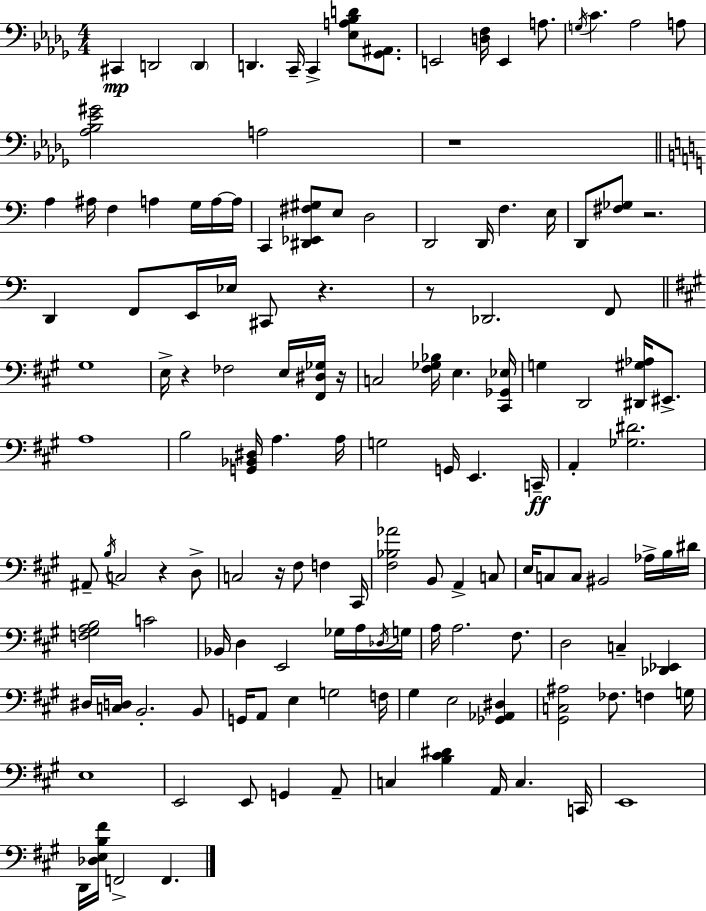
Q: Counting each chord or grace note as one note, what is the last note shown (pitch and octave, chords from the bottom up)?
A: F2